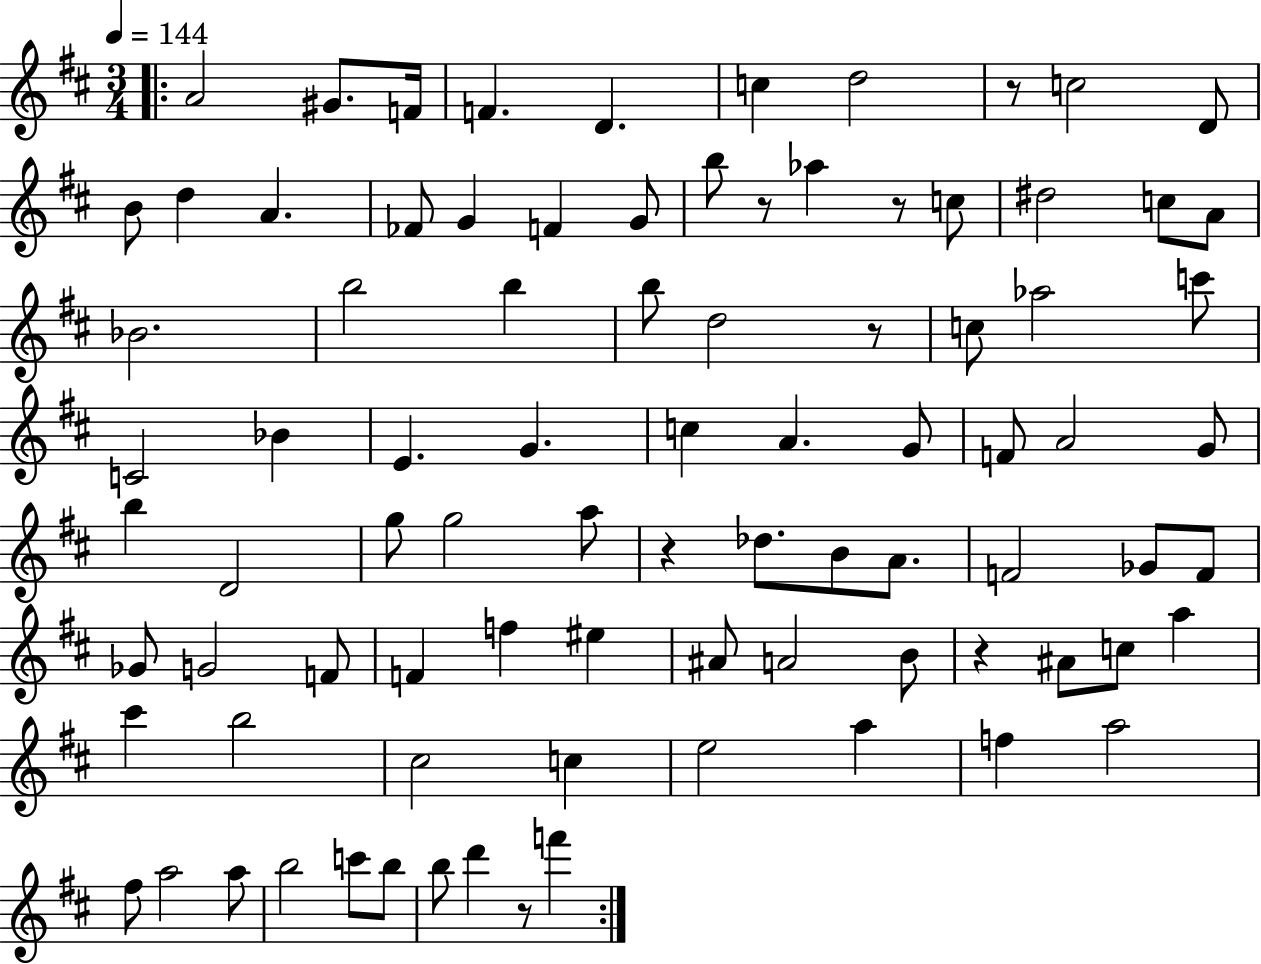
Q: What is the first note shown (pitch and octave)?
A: A4